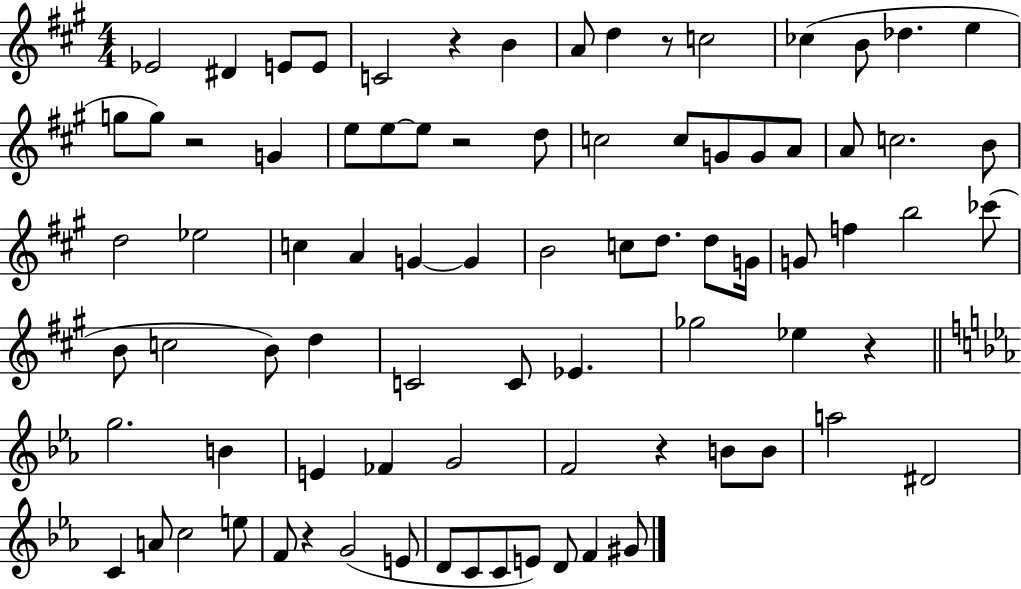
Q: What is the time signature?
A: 4/4